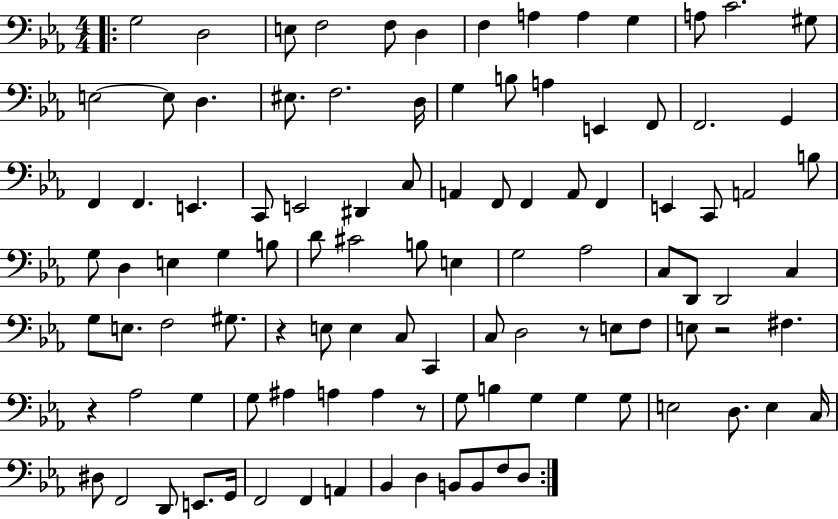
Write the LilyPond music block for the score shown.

{
  \clef bass
  \numericTimeSignature
  \time 4/4
  \key ees \major
  \repeat volta 2 { \bar ".|:" g2 d2 | e8 f2 f8 d4 | f4 a4 a4 g4 | a8 c'2. gis8 | \break e2~ e8 d4. | eis8. f2. d16 | g4 b8 a4 e,4 f,8 | f,2. g,4 | \break f,4 f,4. e,4. | c,8 e,2 dis,4 c8 | a,4 f,8 f,4 a,8 f,4 | e,4 c,8 a,2 b8 | \break g8 d4 e4 g4 b8 | d'8 cis'2 b8 e4 | g2 aes2 | c8 d,8 d,2 c4 | \break g8 e8. f2 gis8. | r4 e8 e4 c8 c,4 | c8 d2 r8 e8 f8 | e8 r2 fis4. | \break r4 aes2 g4 | g8 ais4 a4 a4 r8 | g8 b4 g4 g4 g8 | e2 d8. e4 c16 | \break dis8 f,2 d,8 e,8. g,16 | f,2 f,4 a,4 | bes,4 d4 b,8 b,8 f8 d8 | }
}